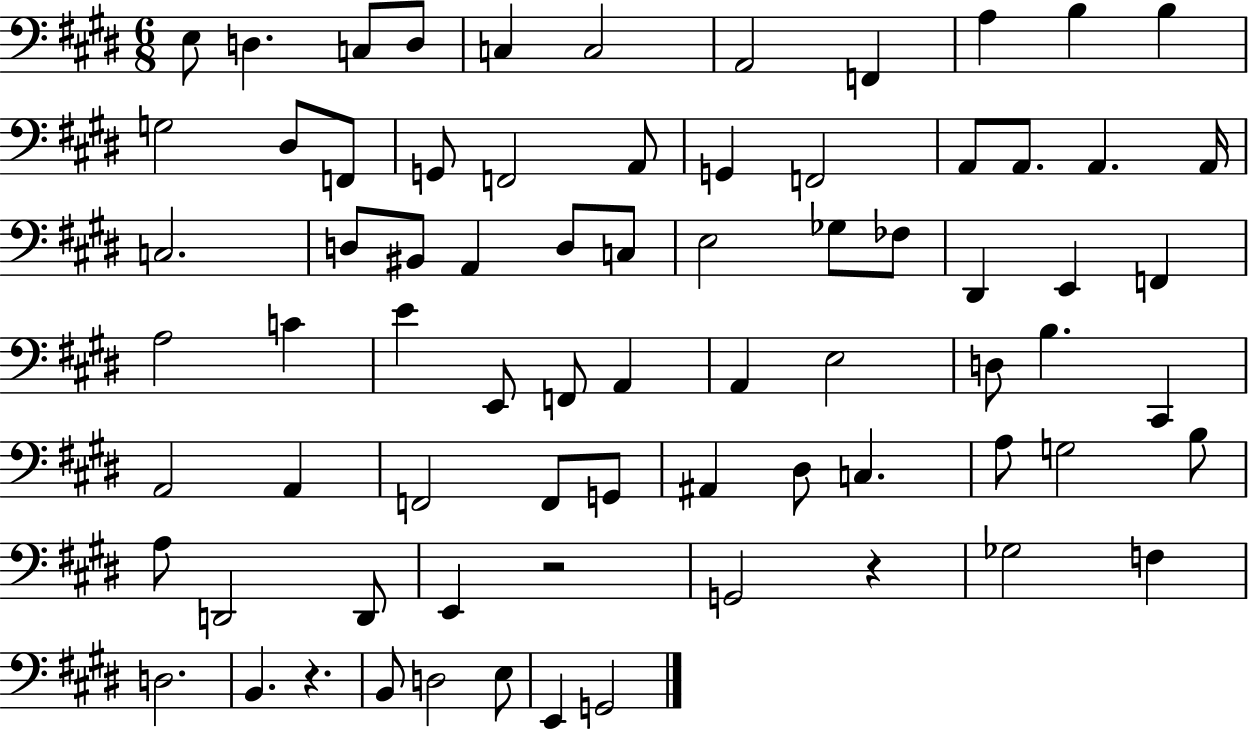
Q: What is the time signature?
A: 6/8